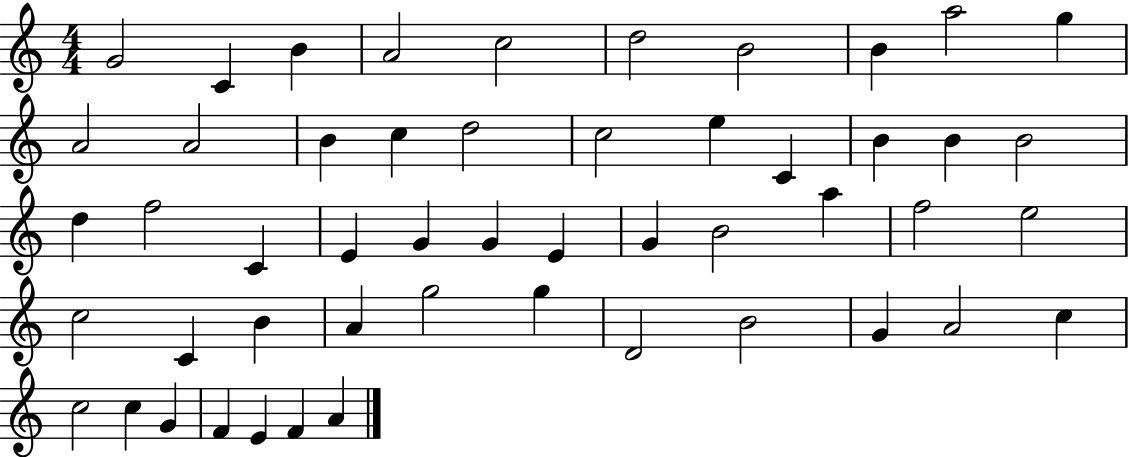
{
  \clef treble
  \numericTimeSignature
  \time 4/4
  \key c \major
  g'2 c'4 b'4 | a'2 c''2 | d''2 b'2 | b'4 a''2 g''4 | \break a'2 a'2 | b'4 c''4 d''2 | c''2 e''4 c'4 | b'4 b'4 b'2 | \break d''4 f''2 c'4 | e'4 g'4 g'4 e'4 | g'4 b'2 a''4 | f''2 e''2 | \break c''2 c'4 b'4 | a'4 g''2 g''4 | d'2 b'2 | g'4 a'2 c''4 | \break c''2 c''4 g'4 | f'4 e'4 f'4 a'4 | \bar "|."
}